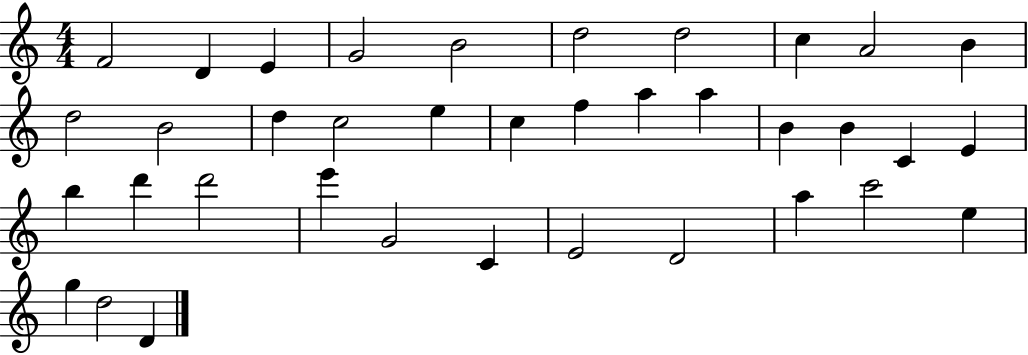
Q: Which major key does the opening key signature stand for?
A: C major